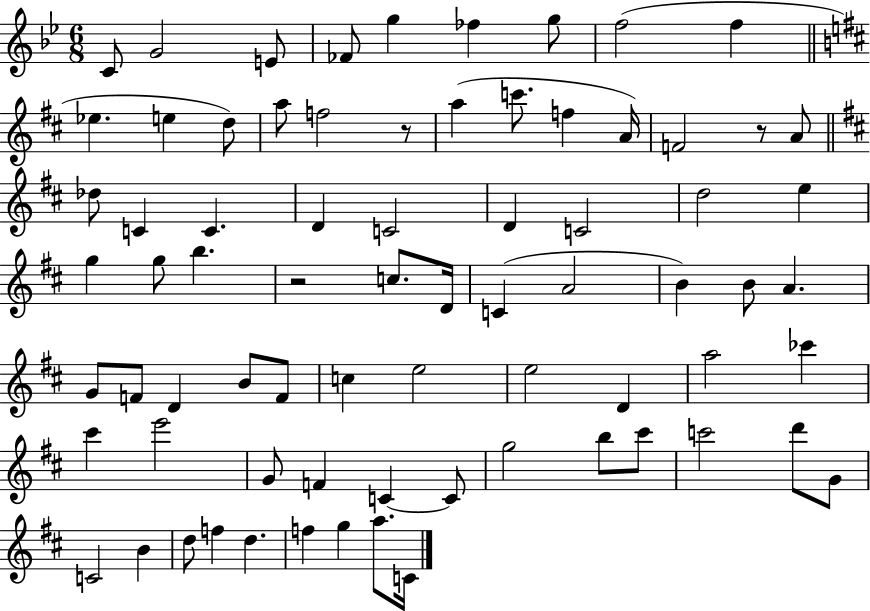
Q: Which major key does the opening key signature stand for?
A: Bb major